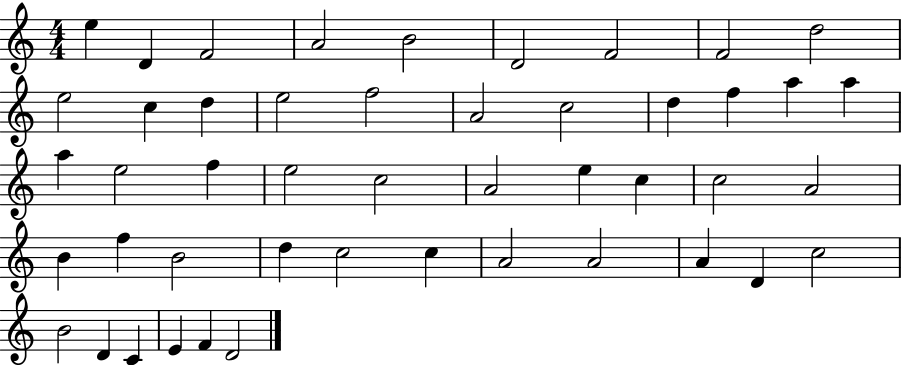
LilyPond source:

{
  \clef treble
  \numericTimeSignature
  \time 4/4
  \key c \major
  e''4 d'4 f'2 | a'2 b'2 | d'2 f'2 | f'2 d''2 | \break e''2 c''4 d''4 | e''2 f''2 | a'2 c''2 | d''4 f''4 a''4 a''4 | \break a''4 e''2 f''4 | e''2 c''2 | a'2 e''4 c''4 | c''2 a'2 | \break b'4 f''4 b'2 | d''4 c''2 c''4 | a'2 a'2 | a'4 d'4 c''2 | \break b'2 d'4 c'4 | e'4 f'4 d'2 | \bar "|."
}